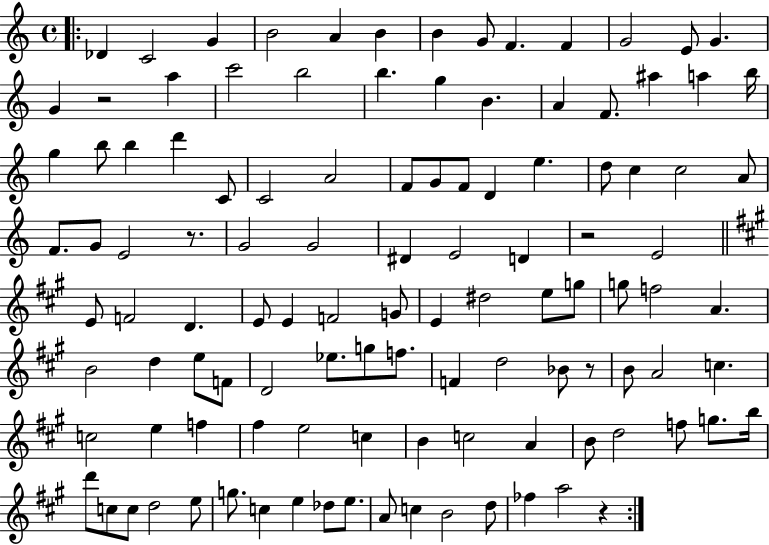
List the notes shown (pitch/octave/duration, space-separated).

Db4/q C4/h G4/q B4/h A4/q B4/q B4/q G4/e F4/q. F4/q G4/h E4/e G4/q. G4/q R/h A5/q C6/h B5/h B5/q. G5/q B4/q. A4/q F4/e. A#5/q A5/q B5/s G5/q B5/e B5/q D6/q C4/e C4/h A4/h F4/e G4/e F4/e D4/q E5/q. D5/e C5/q C5/h A4/e F4/e. G4/e E4/h R/e. G4/h G4/h D#4/q E4/h D4/q R/h E4/h E4/e F4/h D4/q. E4/e E4/q F4/h G4/e E4/q D#5/h E5/e G5/e G5/e F5/h A4/q. B4/h D5/q E5/e F4/e D4/h Eb5/e. G5/e F5/e. F4/q D5/h Bb4/e R/e B4/e A4/h C5/q. C5/h E5/q F5/q F#5/q E5/h C5/q B4/q C5/h A4/q B4/e D5/h F5/e G5/e. B5/s D6/e C5/e C5/e D5/h E5/e G5/e. C5/q E5/q Db5/e E5/e. A4/e C5/q B4/h D5/e Fb5/q A5/h R/q